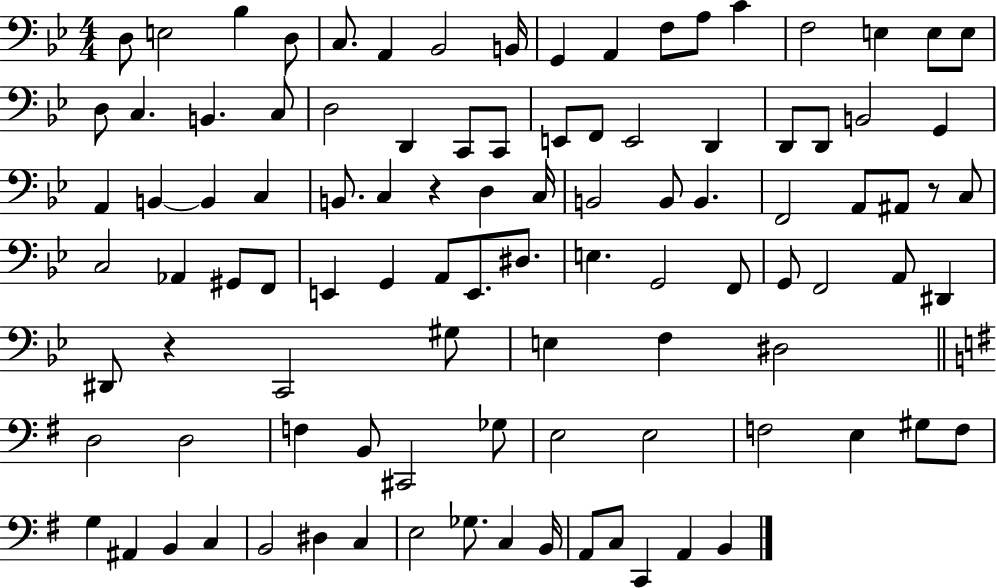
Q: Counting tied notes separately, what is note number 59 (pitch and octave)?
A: G2